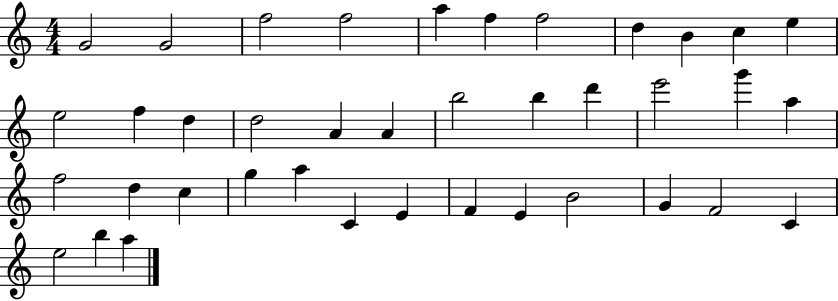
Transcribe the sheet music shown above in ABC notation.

X:1
T:
M:4/4
L:1/8
K:C
G4 G4 | f4 f4 | a2 f2 f4 | d2 B2 c2 e2 |
e4 f2 d2 | d4 A2 A2 | b4 b2 d'2 | e'4 g'2 a2 |
f4 d2 c2 | g2 a2 C2 E2 | F2 E2 B4 | G2 F4 C2 |
e4 b2 a2 |]